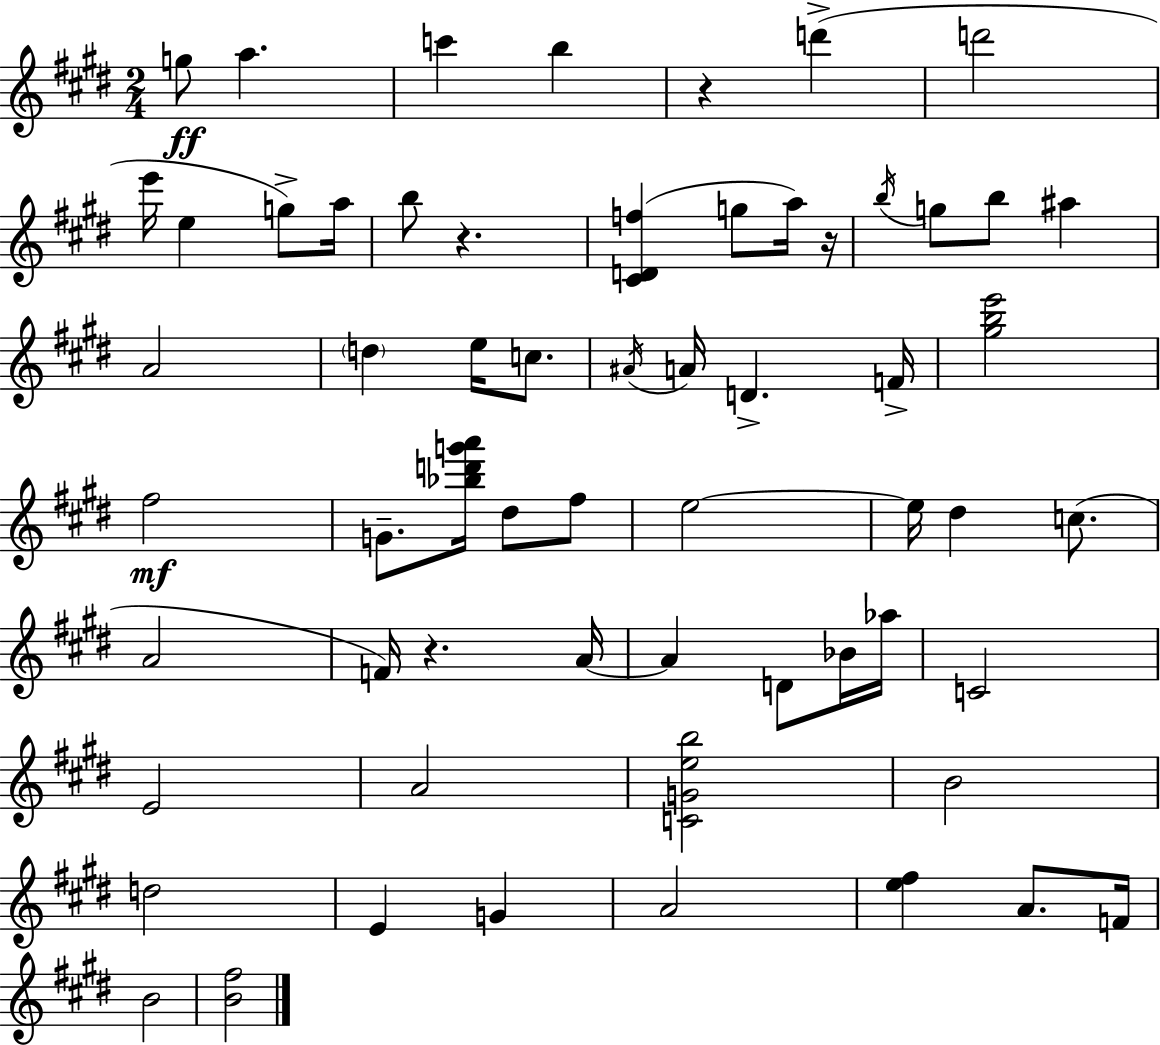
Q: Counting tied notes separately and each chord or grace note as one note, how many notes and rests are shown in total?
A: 61